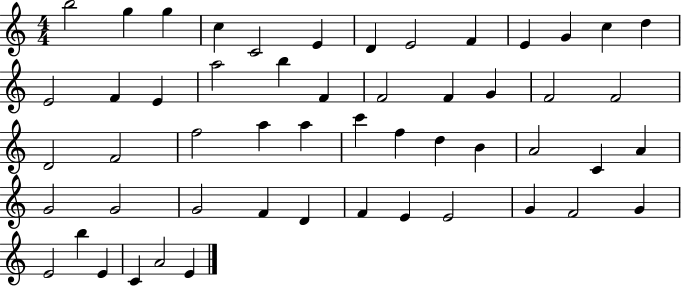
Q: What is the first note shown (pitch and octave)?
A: B5